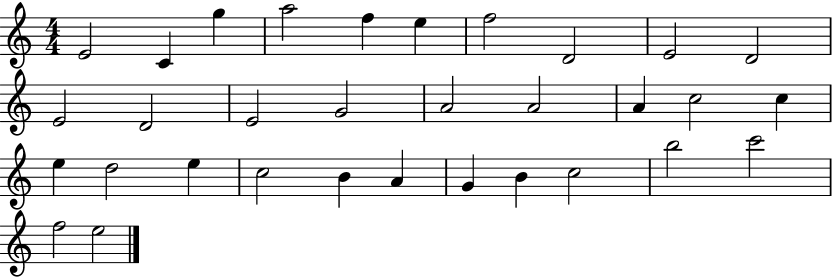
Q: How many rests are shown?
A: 0